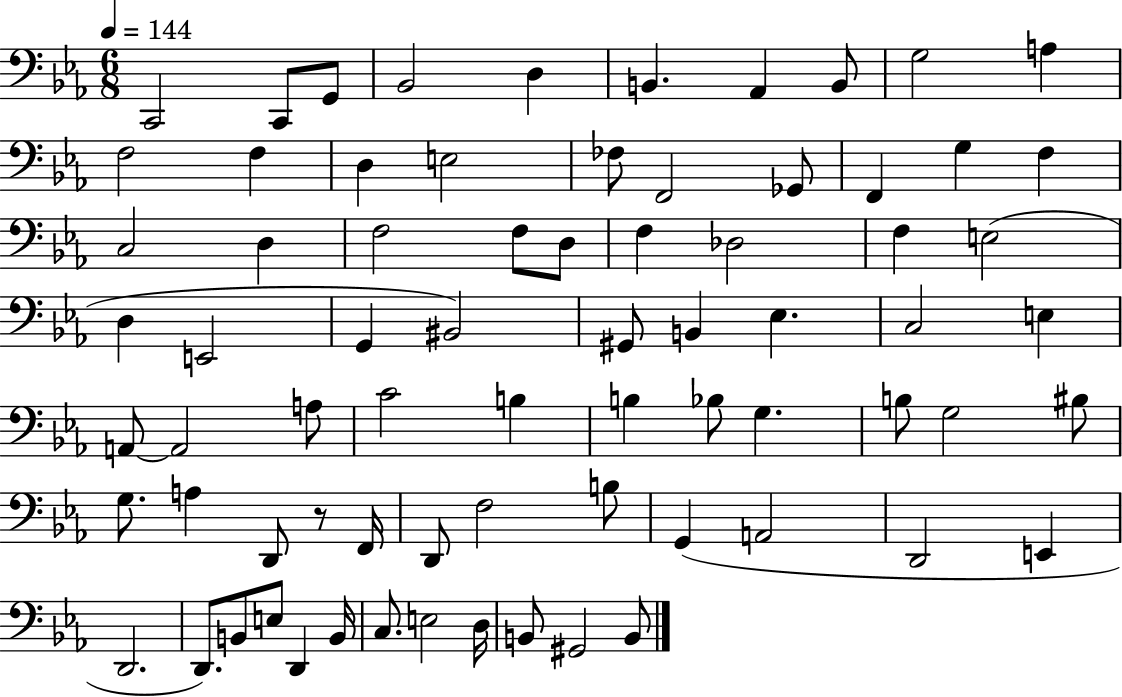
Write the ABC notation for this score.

X:1
T:
M:6/8
L:1/8
Q:1/4=144
K:Eb clef=bass
C,,4 C,, G,, | B,,4 D,2 | =B,,3 A,,2 =B,, | G,4 =A,2 |
F,4 F,2 | D,2 =E,4 | _F, =F,,4 _G,, | F,,2 G,2 F,2 |
C,4 D,2 | F,4 F, D, | F,2 _D,4 | F,2 (=E,4 |
D,2 =E,,4 | G,,2 ^B,,4) | ^G,, =B,,2 E,3 | C,4 =E,2 |
=A,,- =A,,4 =A, | C4 =B,2 | =B,2 _B, G,3 | =B, G,4 ^B, |
G,3/2 =A,2 D,, z F,,/2 | D,, F,4 =B, | (G,,2 =A,,4 | D,,4 =E,,2 |
D,,6 | D,,3/2) =B,, =E, D,,2 =B,,/2 | C,3/2 =E,4 D,/2 | =B,, ^G,,4 =B,, |]